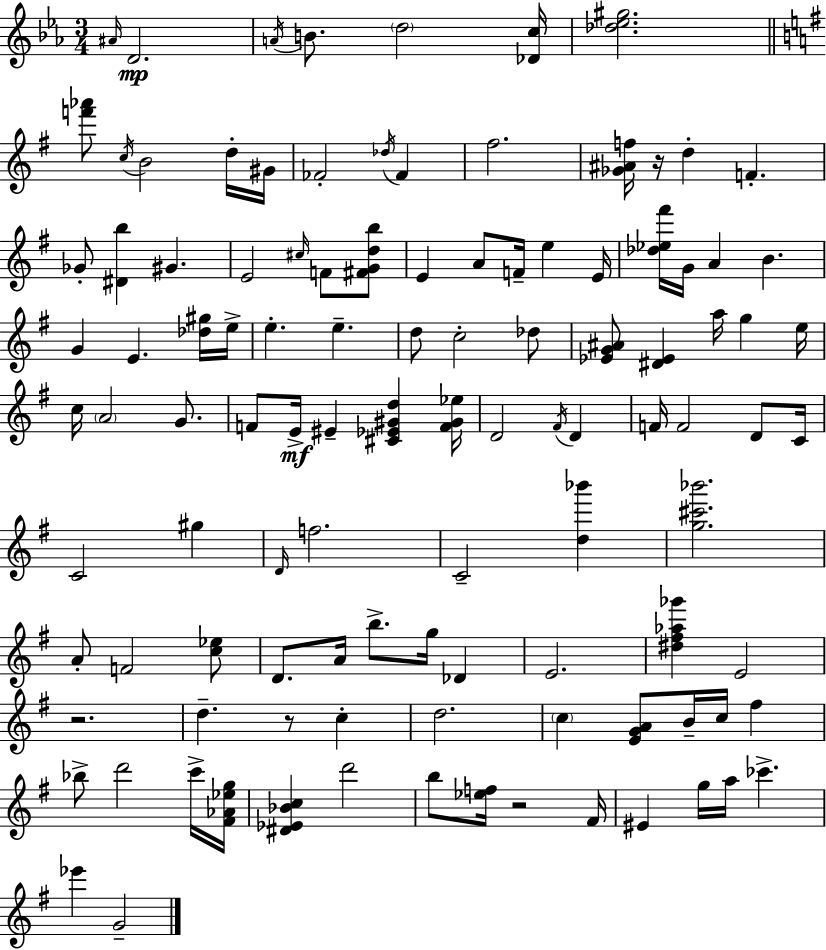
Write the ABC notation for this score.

X:1
T:
M:3/4
L:1/8
K:Eb
{^A/2} !mp!D6 | {/=A/2} =B3/2 d4 [_Dc]/2 | [_de^g]6 ||
K:G
[=f'_a'] {/c/2} B4 .d/2 ^G/2 | ._F4 {/_d/2} _F2 | f6 | [_G^A=f]/2 z/2 .d2 .=F3 |
._G [^Db]2 ^G3 | E4 {^c/2} =F [^FGdb] | E2 A !tenuto!=F/2 e2 E/2 | [_d_ef']/2 G/2 A2 B3 |
G2 E3 [_d^g]/2 !accent!e/2 | .e3 !tenuto!e3 | d .c4 _d | [_EG^A] [^D_E]2 =a/2 g2 =e/2 |
c/2 A4 G3/2 | =F !mf!!accent!E/2 !tenuto!^E2 [^C_E^Gd]2 [=F^G_e]/2 | D4 {/F/2} D2 | =F/2 =F4 D C/2 |
C4 ^g2 | {D/2} =f6 | !tenuto!C4 [d_b']2 | [g^c'_b']6 |
.A =F4 [c_e] | D3/2 A/2 !accent!b3/2 g/2 _D2 | E6 | [^df_a_g']2 E4 |
z6 | !tenuto!d3 z .c2 | d6 | c2 [EGA] !tenuto!B/2 c/2 f2 |
!accent!_b d'4 !accent!c'/2 [F_A_eg]/2 | [^D_E_Bc]2 =d'4 | b [_e=f]/2 z4 ^F/2 | ^E2 g/2 a/2 !accent!_c'3 |
_e'2 !tenuto!G4 |]